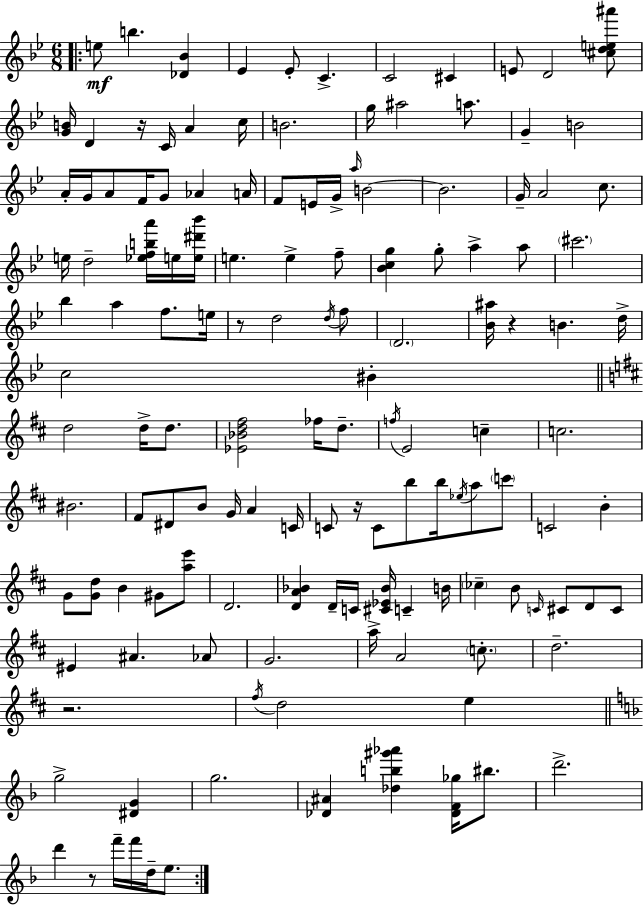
E5/e B5/q. [Db4,Bb4]/q Eb4/q Eb4/e C4/q. C4/h C#4/q E4/e D4/h [C#5,D5,E5,A#6]/e [G4,B4]/s D4/q R/s C4/s A4/q C5/s B4/h. G5/s A#5/h A5/e. G4/q B4/h A4/s G4/s A4/e F4/s G4/e Ab4/q A4/s F4/e E4/s G4/s {A5/s} B4/h B4/h. G4/s A4/h C5/e. E5/s D5/h [Eb5,F5,B5,A6]/s E5/s [E5,D#6,Bb6]/s E5/q. E5/q F5/e [Bb4,C5,G5]/q G5/e A5/q A5/e C#6/h. Bb5/q A5/q F5/e. E5/s R/e D5/h {D5/s} F5/e D4/h. [Bb4,A#5]/s R/q B4/q. D5/s C5/h B#4/q D5/h D5/s D5/e. [Eb4,Bb4,D5,F#5]/h Fb5/s D5/e. {F5/s} E4/h C5/q C5/h. B#4/h. F#4/e D#4/e B4/e G4/s A4/q C4/s C4/e R/s C4/e B5/e B5/s {Eb5/s} A5/e C6/e C4/h B4/q G4/e [G4,D5]/e B4/q G#4/e [A5,E6]/e D4/h. [D4,A4,Bb4]/q D4/s C4/s [C#4,Eb4,Bb4]/s C4/q B4/s Cb5/q B4/e {C4/s} C#4/e D4/e C#4/e E#4/q A#4/q. Ab4/e G4/h. A5/s A4/h C5/e. D5/h. R/h. {F#5/s} D5/h E5/q G5/h [D#4,G4]/q G5/h. [Db4,A#4]/q [Db5,B5,G#6,Ab6]/q [Db4,F4,Gb5]/s B#5/e. D6/h. D6/q R/e F6/s F6/s D5/s E5/e.